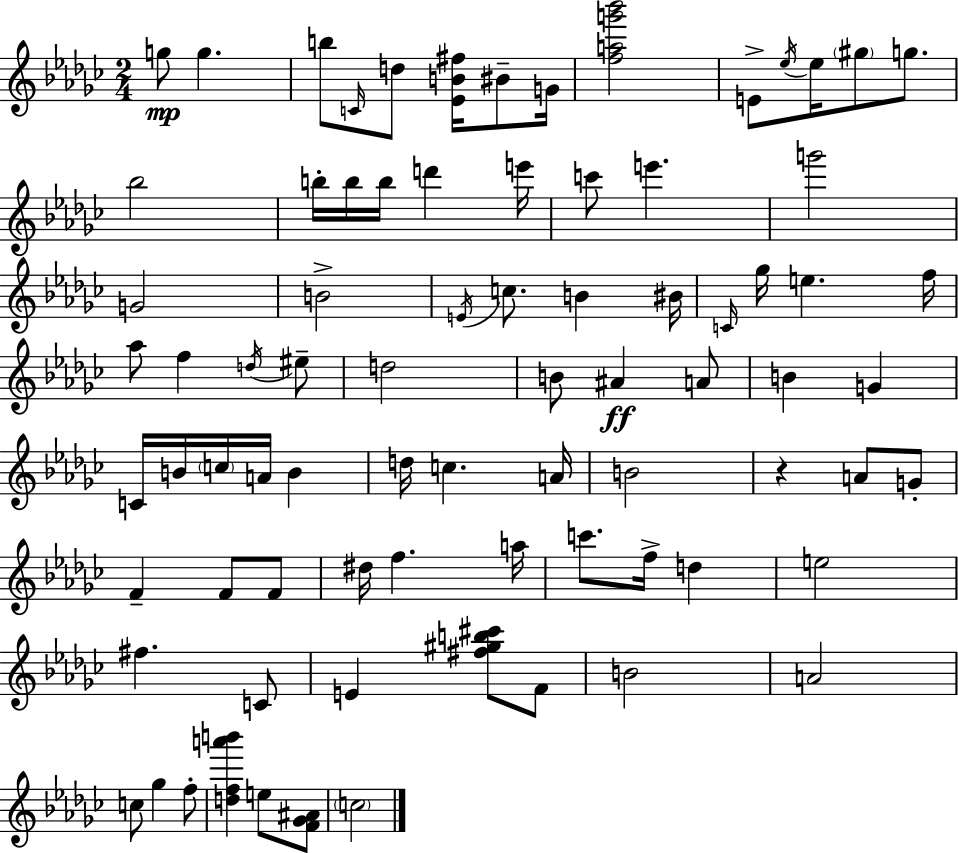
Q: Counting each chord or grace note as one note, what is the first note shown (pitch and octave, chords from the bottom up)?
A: G5